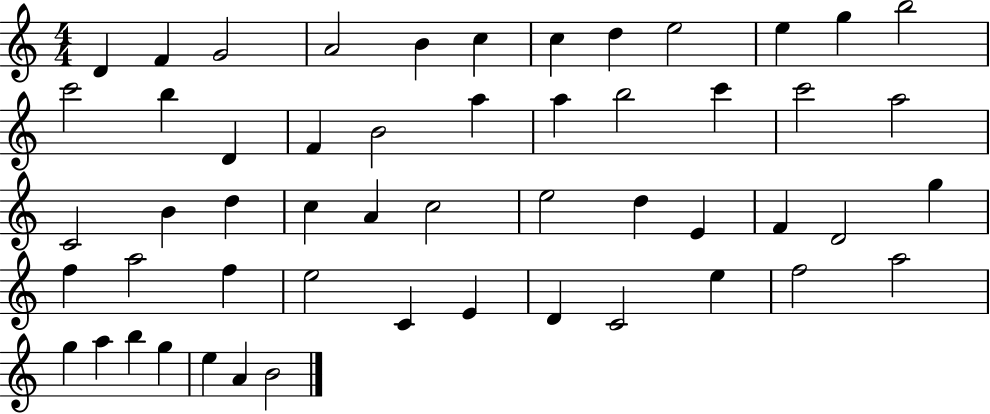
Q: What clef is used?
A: treble